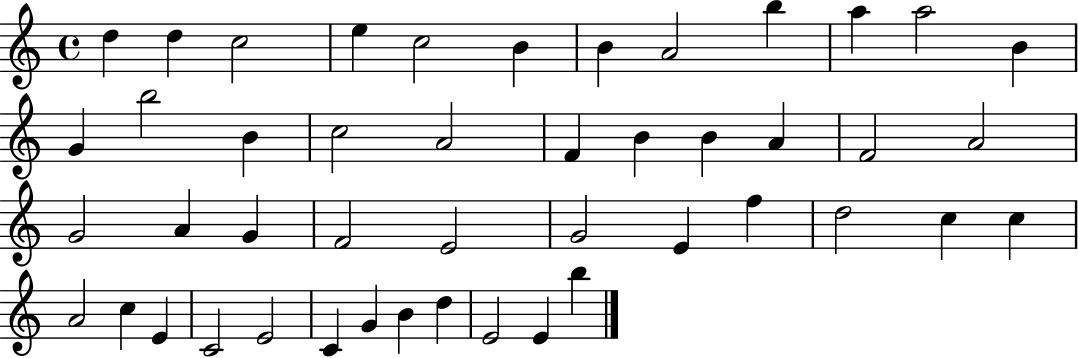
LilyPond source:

{
  \clef treble
  \time 4/4
  \defaultTimeSignature
  \key c \major
  d''4 d''4 c''2 | e''4 c''2 b'4 | b'4 a'2 b''4 | a''4 a''2 b'4 | \break g'4 b''2 b'4 | c''2 a'2 | f'4 b'4 b'4 a'4 | f'2 a'2 | \break g'2 a'4 g'4 | f'2 e'2 | g'2 e'4 f''4 | d''2 c''4 c''4 | \break a'2 c''4 e'4 | c'2 e'2 | c'4 g'4 b'4 d''4 | e'2 e'4 b''4 | \break \bar "|."
}